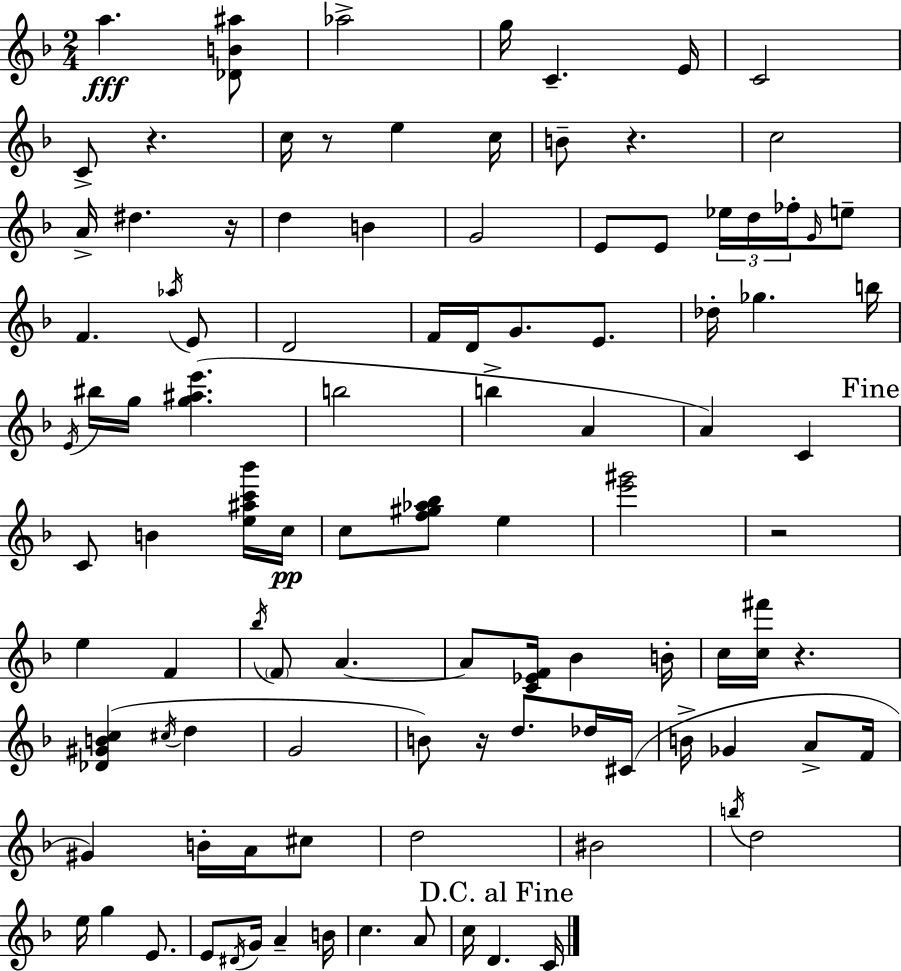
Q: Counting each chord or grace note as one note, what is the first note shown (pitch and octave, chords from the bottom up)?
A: A5